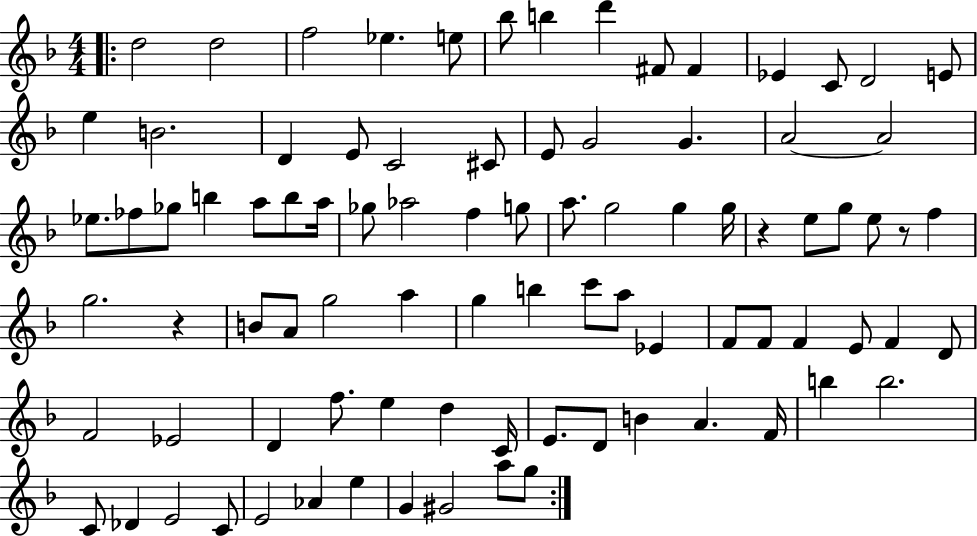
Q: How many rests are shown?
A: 3